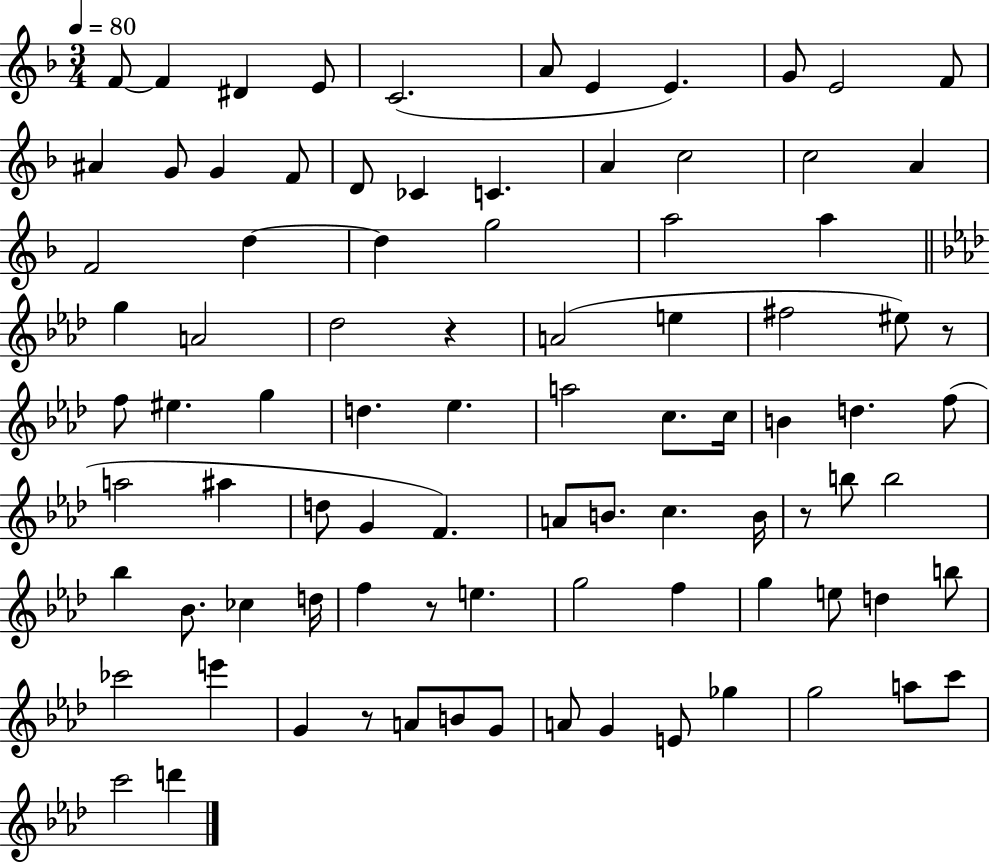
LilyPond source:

{
  \clef treble
  \numericTimeSignature
  \time 3/4
  \key f \major
  \tempo 4 = 80
  f'8~ f'4 dis'4 e'8 | c'2.( | a'8 e'4 e'4.) | g'8 e'2 f'8 | \break ais'4 g'8 g'4 f'8 | d'8 ces'4 c'4. | a'4 c''2 | c''2 a'4 | \break f'2 d''4~ | d''4 g''2 | a''2 a''4 | \bar "||" \break \key f \minor g''4 a'2 | des''2 r4 | a'2( e''4 | fis''2 eis''8) r8 | \break f''8 eis''4. g''4 | d''4. ees''4. | a''2 c''8. c''16 | b'4 d''4. f''8( | \break a''2 ais''4 | d''8 g'4 f'4.) | a'8 b'8. c''4. b'16 | r8 b''8 b''2 | \break bes''4 bes'8. ces''4 d''16 | f''4 r8 e''4. | g''2 f''4 | g''4 e''8 d''4 b''8 | \break ces'''2 e'''4 | g'4 r8 a'8 b'8 g'8 | a'8 g'4 e'8 ges''4 | g''2 a''8 c'''8 | \break c'''2 d'''4 | \bar "|."
}